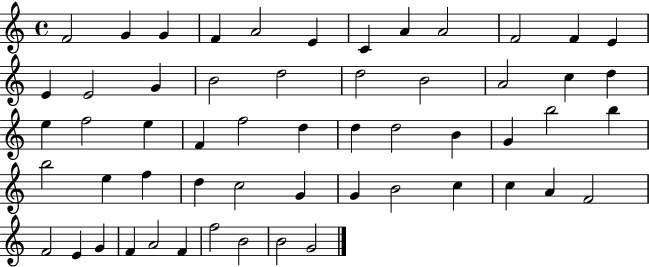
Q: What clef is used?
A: treble